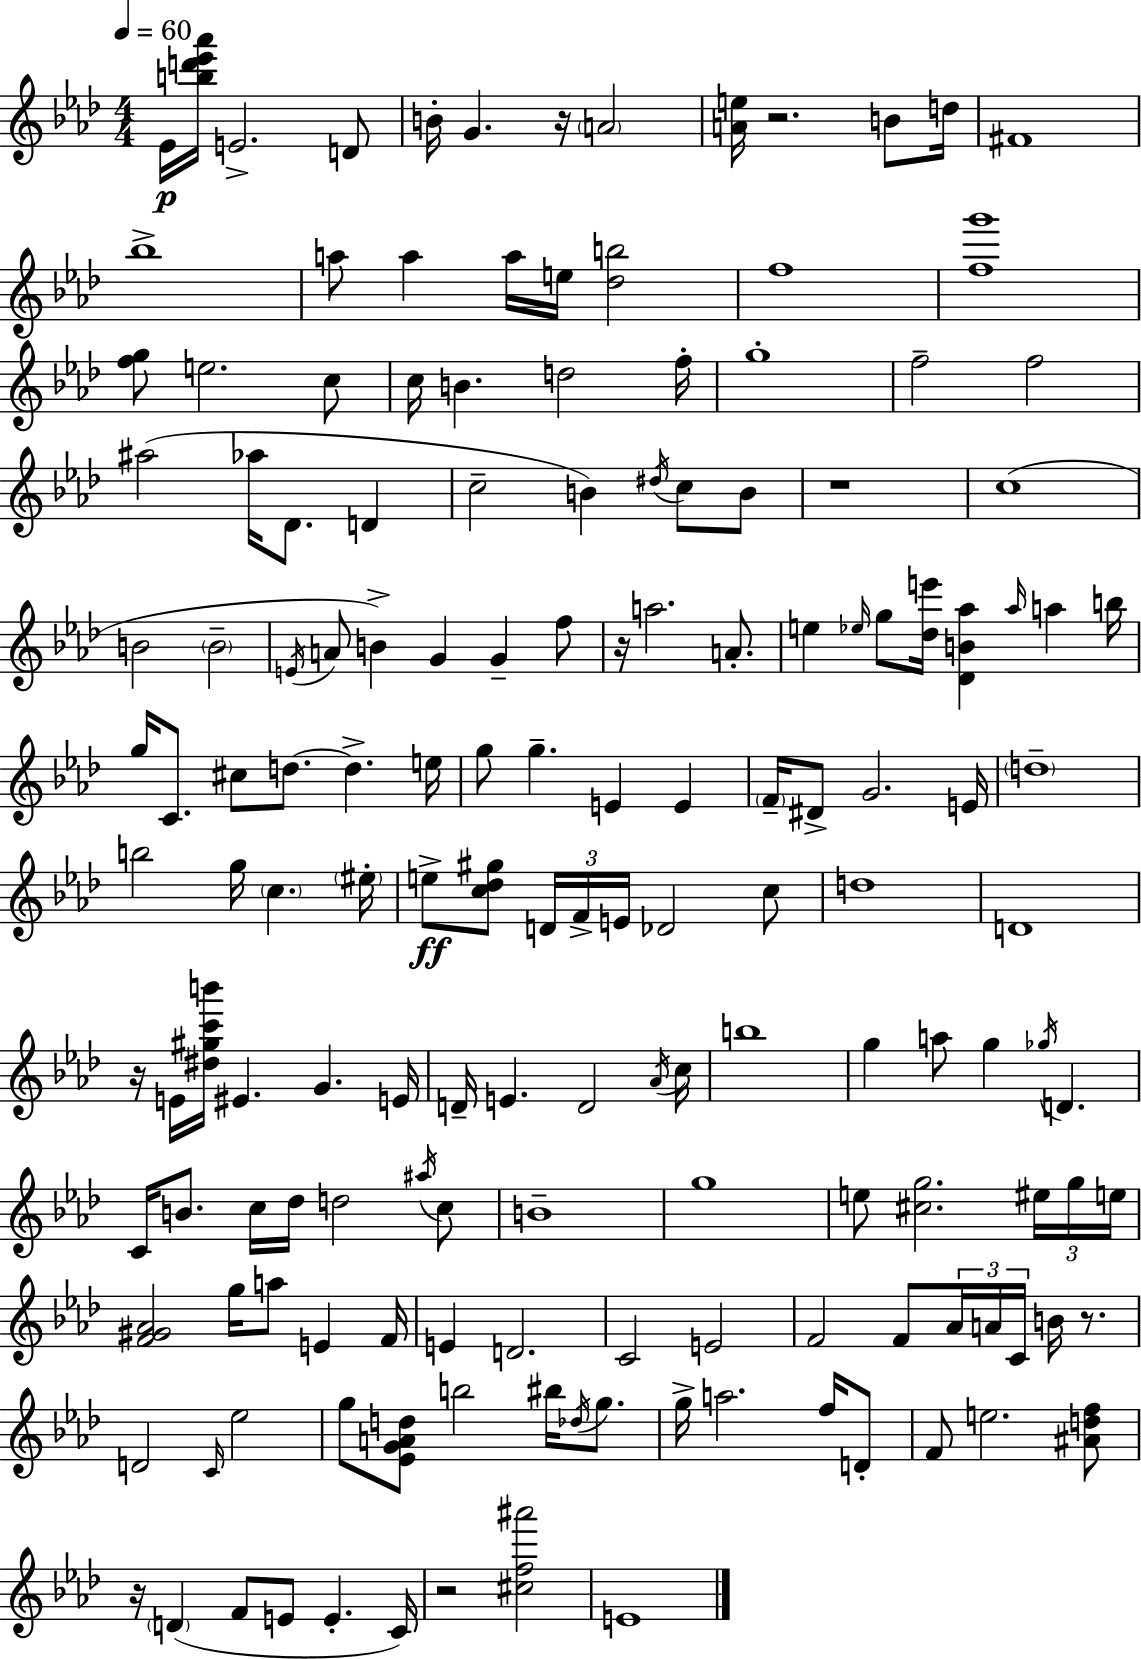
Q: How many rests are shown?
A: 8